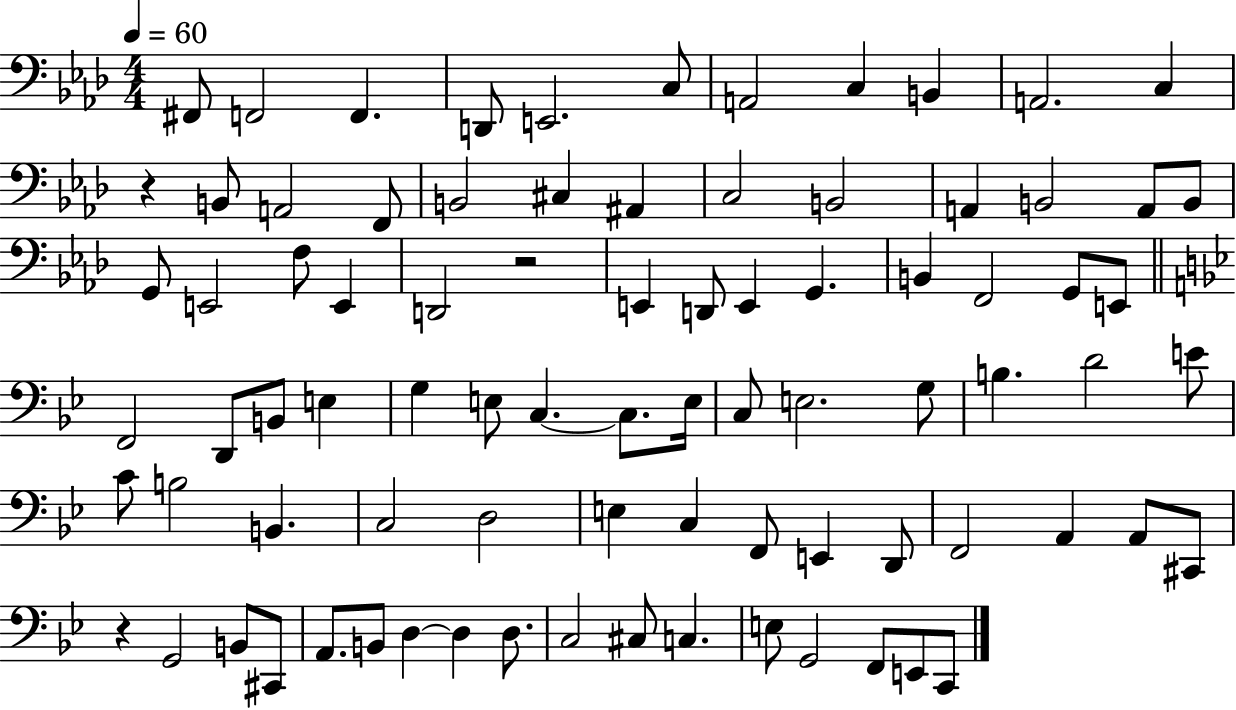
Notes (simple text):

F#2/e F2/h F2/q. D2/e E2/h. C3/e A2/h C3/q B2/q A2/h. C3/q R/q B2/e A2/h F2/e B2/h C#3/q A#2/q C3/h B2/h A2/q B2/h A2/e B2/e G2/e E2/h F3/e E2/q D2/h R/h E2/q D2/e E2/q G2/q. B2/q F2/h G2/e E2/e F2/h D2/e B2/e E3/q G3/q E3/e C3/q. C3/e. E3/s C3/e E3/h. G3/e B3/q. D4/h E4/e C4/e B3/h B2/q. C3/h D3/h E3/q C3/q F2/e E2/q D2/e F2/h A2/q A2/e C#2/e R/q G2/h B2/e C#2/e A2/e. B2/e D3/q D3/q D3/e. C3/h C#3/e C3/q. E3/e G2/h F2/e E2/e C2/e